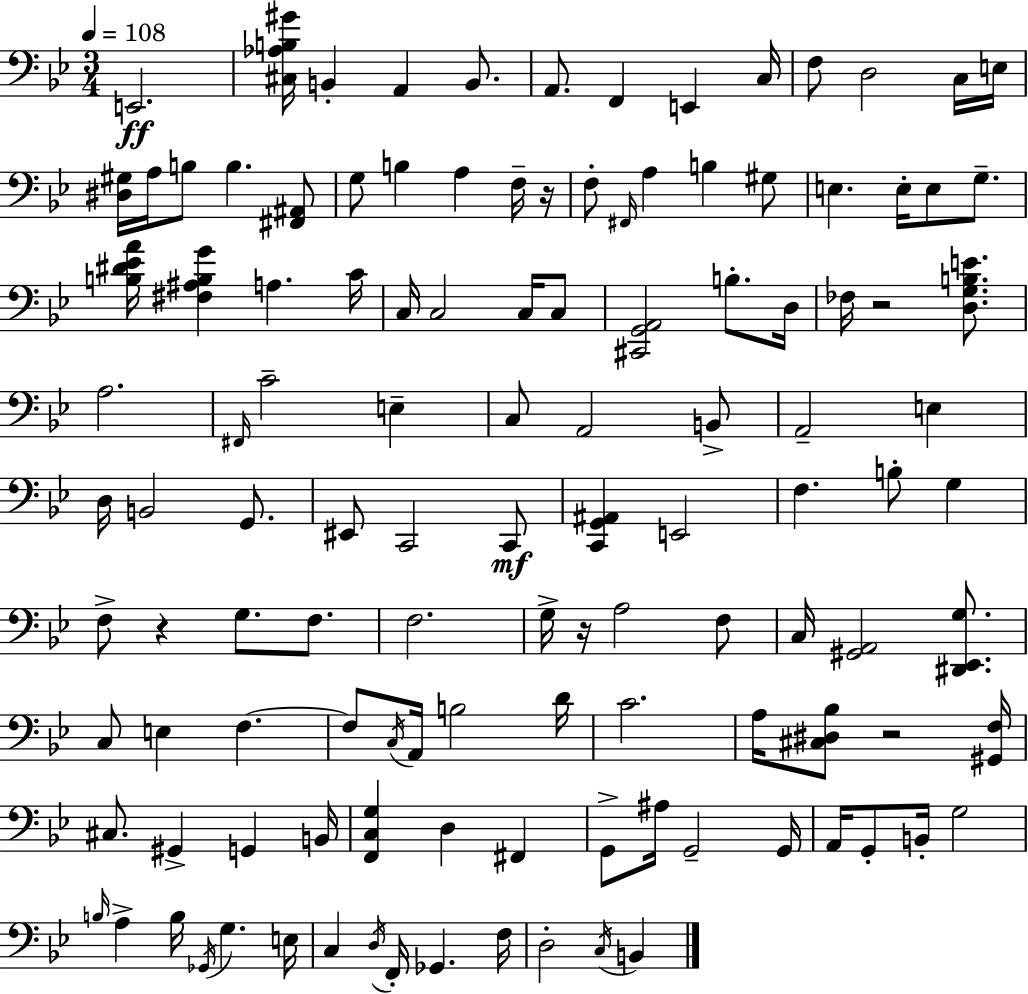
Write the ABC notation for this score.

X:1
T:
M:3/4
L:1/8
Q:1/4=108
K:Bb clef=bass
!ff!=E,,6 | [^C,_A,=B,^G]/2 .=B,,2 =A,,2 =B,,3/2 | A,,3/2 F,,2 =E,,2 C,/2 | F, D,4 C,/2 =E,/2 |
[^D,^G,]/2 A,/2 =B, =B,3 [^F,,^A,,] | G, =B,2 A,2 !tenuto!F,/2 z/2 | .F, {^F,,/2} A,2 =B,2 ^G, | =E,3 .=E,/2 =E, !tenuto!G,3/2 |
[=B,^DEA]/2 [^F,^A,=B,G]2 =A,3 C/2 | C,/2 C,4 C,/2 C, | [^C,,G,,A,,]4 .=B,3/2 D,/2 | _F,/2 z4 [D,G,=B,=E]3/2 |
A,6 | {^F,,/2} !tenuto!C4 !tenuto!=E,2 | C, A,,4 !accent!=B,, | !tenuto!A,,4 =E,2 |
D,/2 =B,,4 G,,3/2 | ^E,, C,,4 !mf!C,, | [C,,G,,^A,,]2 =E,,4 | F,3 .=B, G,2 |
!accent!F, z2 G,3/2 F,3/2 | F,6 | !accent!G,/2 z/2 A,4 F, | C,/2 [^G,,A,,]4 [^D,,E,,=G,]3/2 |
C, =E,2 F,3- | F, {/C,/2} A,,/2 =B,4 D/2 | C6 | A,/2 [^C,^D,B,] z4 [^G,,F,]/2 |
^C,3/2 !accent!^G,,2 =G,,2 =B,,/2 | [F,,C,G,]2 D,2 ^F,,2 | !accent!G,, ^A,/2 !tenuto!G,,4 G,,/2 | A,,/2 .G,, .=B,,/2 G,4 |
{=B,/2} !accent!A,2 =B,/2 {/_G,,/2} =G,3 =E,/2 | C,2 {/D,/2} .F,,/2 _G,,3 F,/2 | .D,4 {/C,/2} =B,,2 |]